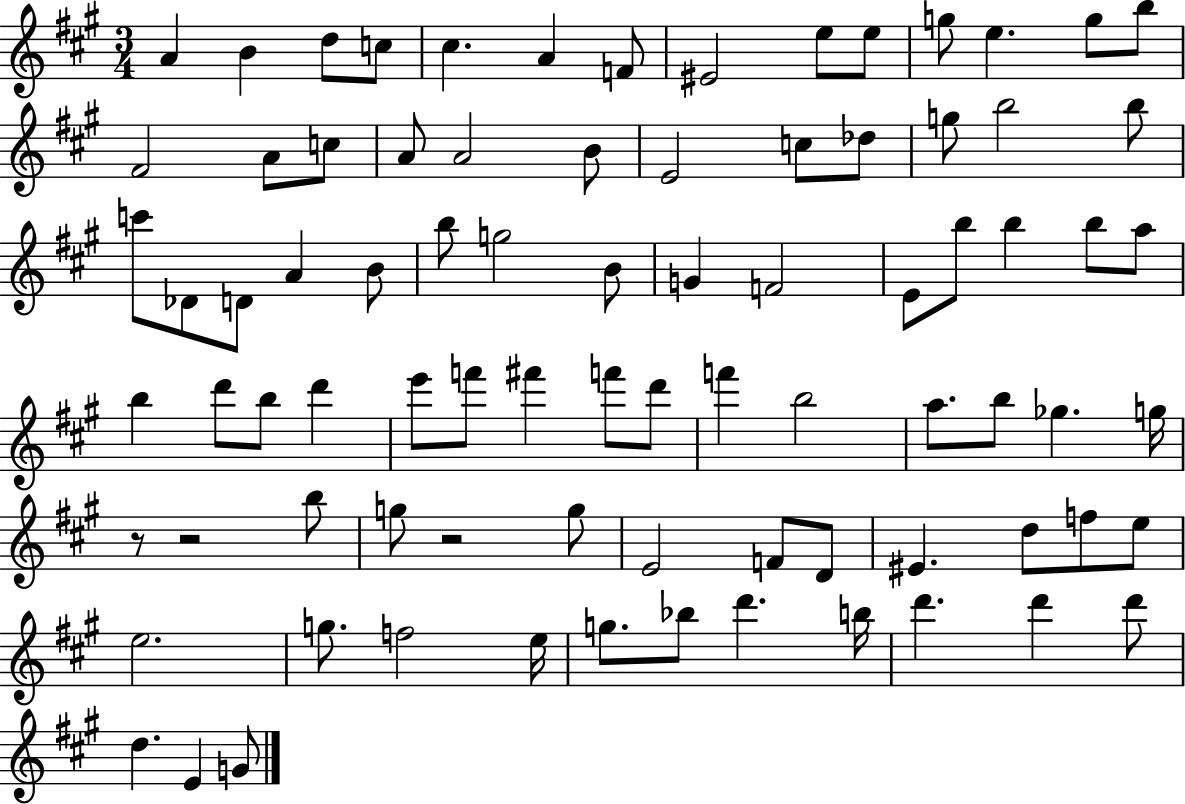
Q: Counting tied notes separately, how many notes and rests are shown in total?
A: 83